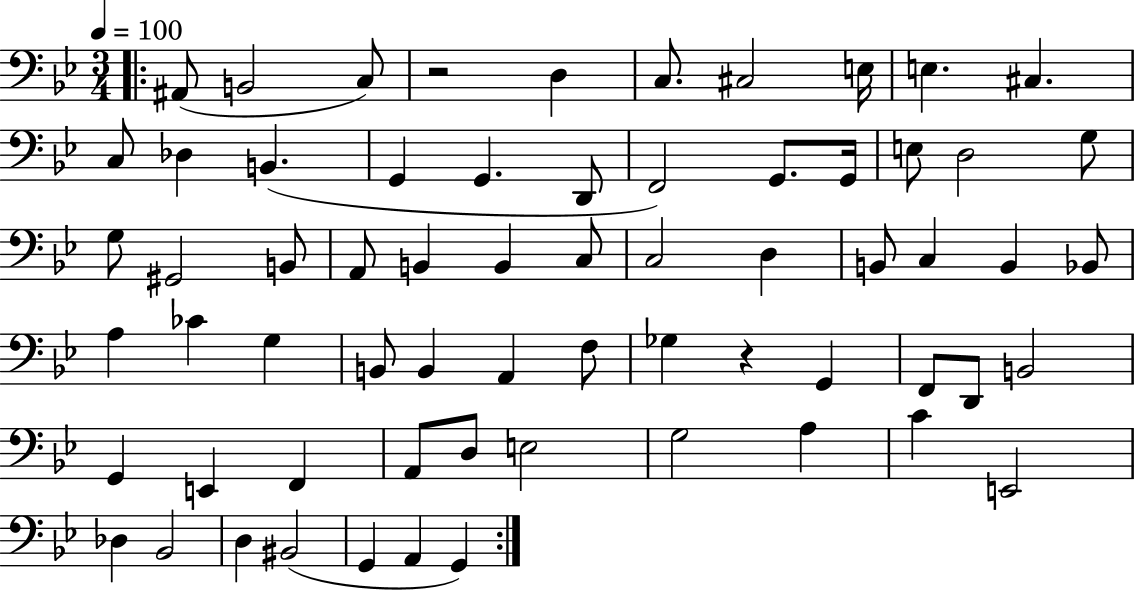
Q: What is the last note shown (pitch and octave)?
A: G2